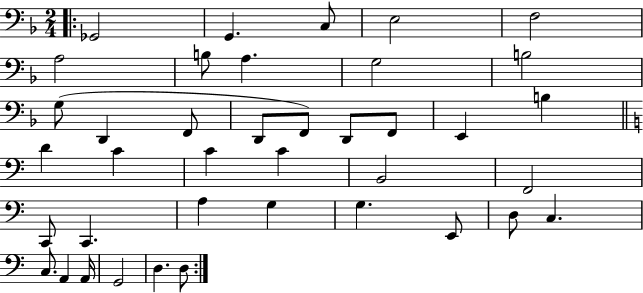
X:1
T:
M:2/4
L:1/8
K:F clef=bass
|: _G,,4 | G,,3 C, | E,4 | F,4 |
A,4 | =B, A,3 | G,4 | =B,4 |
(G, D,,2 F,, | D,, F,,) D,, F,, | E,,2 =B,2 ||
K:Am clef=bass
D2 C2 | C2 C2 | B,,4 | F,,4 |
C,, C,,3 | A,2 G,2 | G,3 E,, | D, C,3 |
C,3/2 A,,2 A,,/2 | G,,4 | D,3 D, :|